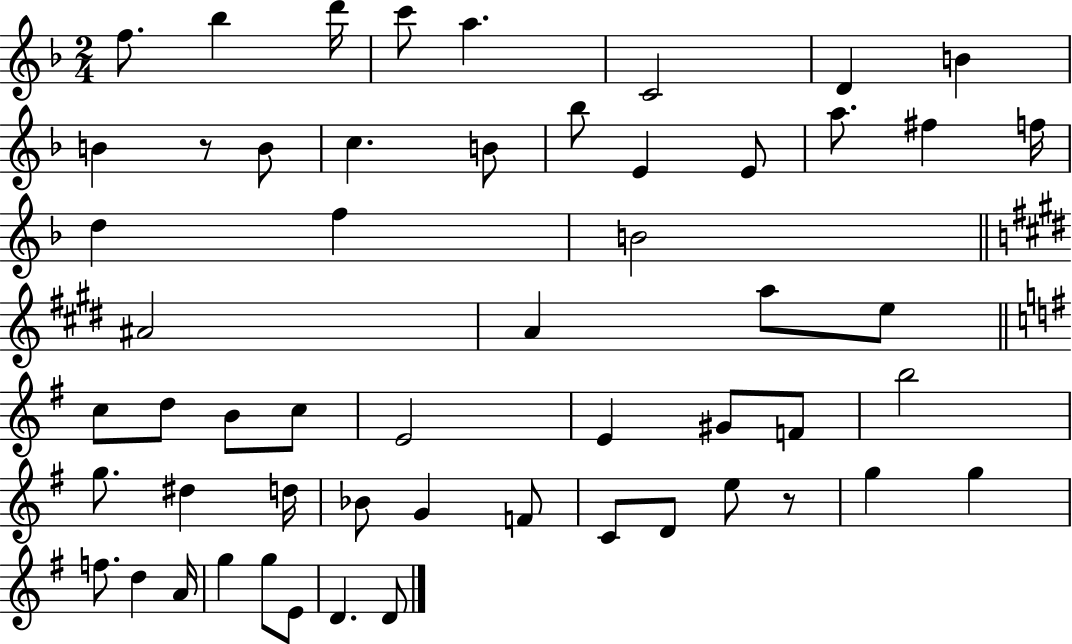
F5/e. Bb5/q D6/s C6/e A5/q. C4/h D4/q B4/q B4/q R/e B4/e C5/q. B4/e Bb5/e E4/q E4/e A5/e. F#5/q F5/s D5/q F5/q B4/h A#4/h A4/q A5/e E5/e C5/e D5/e B4/e C5/e E4/h E4/q G#4/e F4/e B5/h G5/e. D#5/q D5/s Bb4/e G4/q F4/e C4/e D4/e E5/e R/e G5/q G5/q F5/e. D5/q A4/s G5/q G5/e E4/e D4/q. D4/e